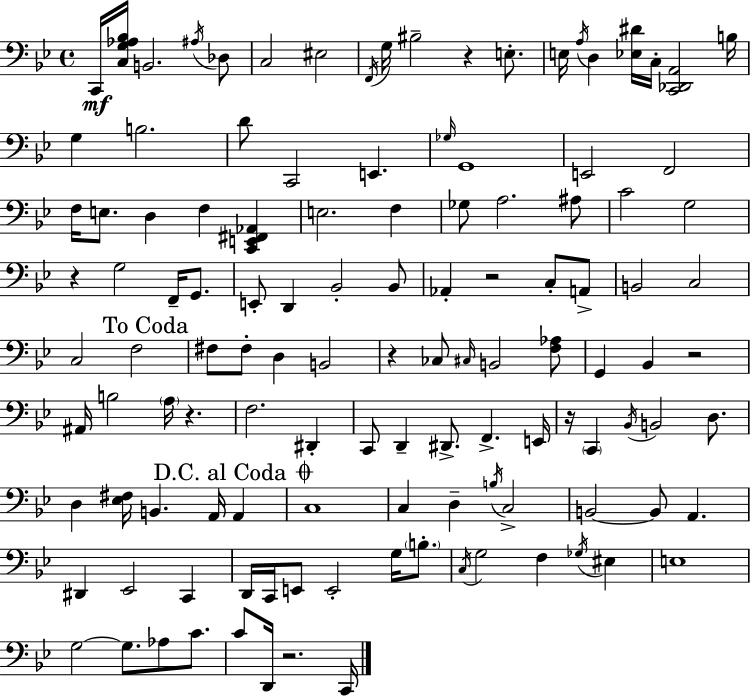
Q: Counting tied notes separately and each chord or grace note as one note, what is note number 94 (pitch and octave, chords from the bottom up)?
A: D2